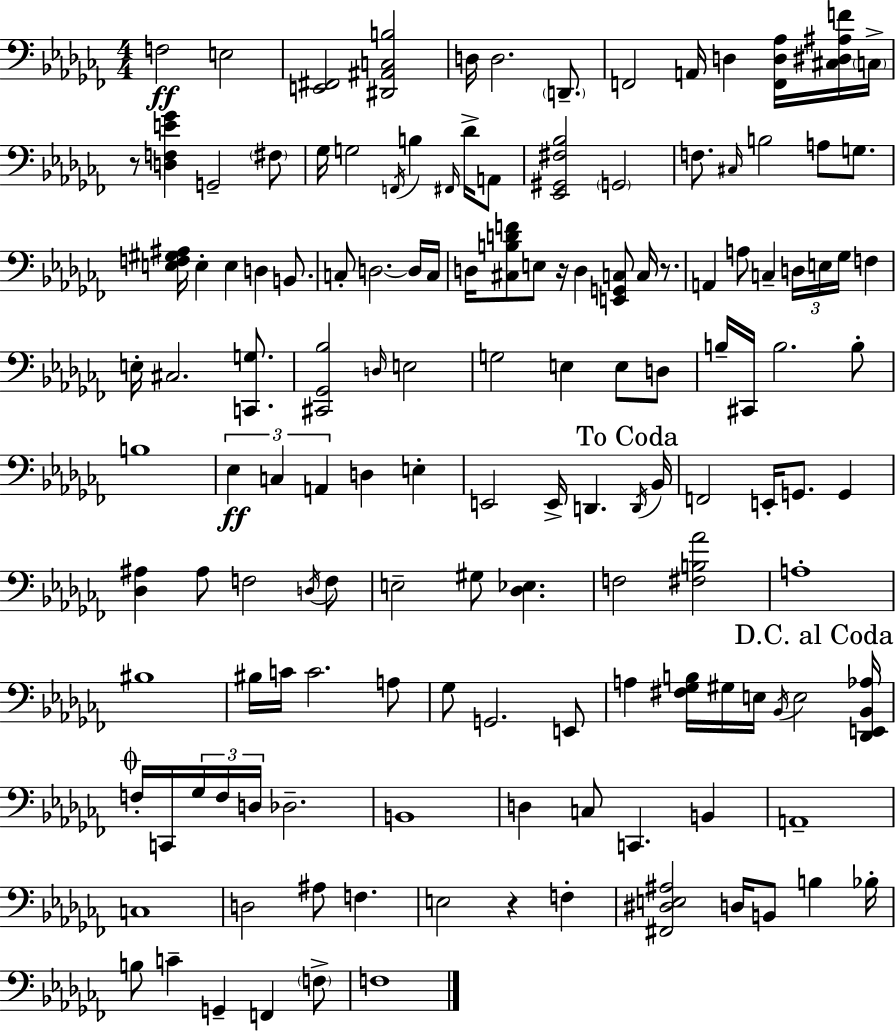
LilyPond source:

{
  \clef bass
  \numericTimeSignature
  \time 4/4
  \key aes \minor
  f2\ff e2 | <e, fis,>2 <dis, ais, c b>2 | d16 d2. \parenthesize d,8.-- | f,2 a,16 d4 <f, d aes>16 <cis dis ais f'>16 \parenthesize c16-> | \break r8 <d f e' ges'>4 g,2-- \parenthesize fis8 | ges16 g2 \acciaccatura { f,16 } b4 \grace { fis,16 } des'16-> a,8 | <ees, gis, fis bes>2 \parenthesize g,2 | f8. \grace { cis16 } b2 a8 g8. | \break <e f gis ais>16 e4-. e4 d4 b,8. | c8-. d2.~ d16 c16 | d16 <cis b d' f'>8 e8 r16 d4 <e, g, c>8 c16 r8. | a,4 a8 c4-- \tuplet 3/2 { d16 e16 ges16 } f4 | \break e16-. cis2. <c, g>8. | <cis, ges, bes>2 \grace { d16 } e2 | g2 e4 e8 d8 | b16-- cis,16 b2. b8-. | \break b1 | \tuplet 3/2 { ees4\ff c4 a,4 } d4 e4-. | e,2 e,16-> d,4. \acciaccatura { d,16 } bes,16 | \once \override Score.RehearsalMark.break-visibility = #begin-of-line-invisible \once \override Score.RehearsalMark.self-alignment-X = #RIGHT \mark "To Coda" f,2 e,16-. g,8. g,4 | \break <des ais>4 ais8 f2 \acciaccatura { d16 } f8 | e2-- gis8 <des ees>4. | f2 <fis b aes'>2 | a1-. | \break bis1 | bis16 c'16 c'2. a8 | ges8 g,2. e,8 | a4 <fis ges b>16 gis16 e16 \acciaccatura { bes,16 } e2 <des, e, bes, aes>16 | \break \once \override Score.RehearsalMark.break-visibility = #begin-of-line-invisible \once \override Score.RehearsalMark.self-alignment-X = #RIGHT \mark "D.C. al Coda" <>^\markup { \musicglyph "scripts.coda" } f16-. c,16 \tuplet 3/2 { ges16 f16 d16 } des2.-- | b,1 | d4 c8 c,4. b,4 | a,1-- | \break c1 | d2 ais8 f4. | e2 r4 f4-. | <fis, dis e ais>2 d16 b,8 b4 bes16-. | \break b8 c'4-- g,4-- f,4 \parenthesize f8-> | f1 | \bar "|."
}